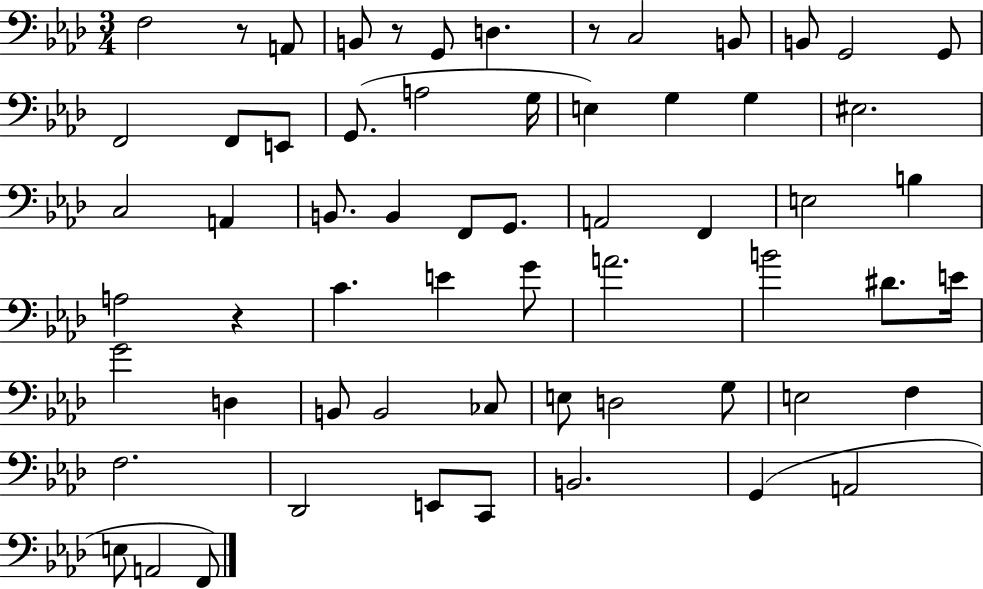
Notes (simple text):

F3/h R/e A2/e B2/e R/e G2/e D3/q. R/e C3/h B2/e B2/e G2/h G2/e F2/h F2/e E2/e G2/e. A3/h G3/s E3/q G3/q G3/q E#3/h. C3/h A2/q B2/e. B2/q F2/e G2/e. A2/h F2/q E3/h B3/q A3/h R/q C4/q. E4/q G4/e A4/h. B4/h D#4/e. E4/s G4/h D3/q B2/e B2/h Cb3/e E3/e D3/h G3/e E3/h F3/q F3/h. Db2/h E2/e C2/e B2/h. G2/q A2/h E3/e A2/h F2/e